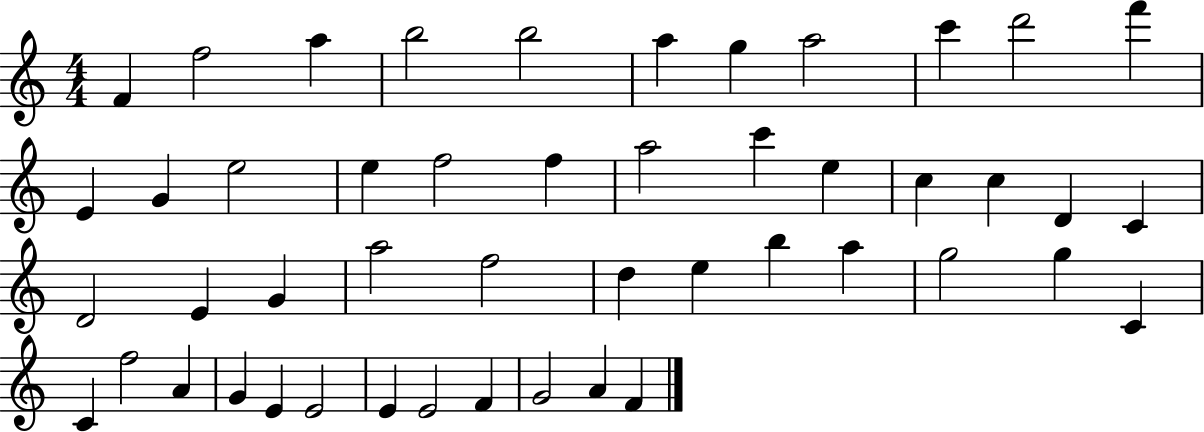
F4/q F5/h A5/q B5/h B5/h A5/q G5/q A5/h C6/q D6/h F6/q E4/q G4/q E5/h E5/q F5/h F5/q A5/h C6/q E5/q C5/q C5/q D4/q C4/q D4/h E4/q G4/q A5/h F5/h D5/q E5/q B5/q A5/q G5/h G5/q C4/q C4/q F5/h A4/q G4/q E4/q E4/h E4/q E4/h F4/q G4/h A4/q F4/q